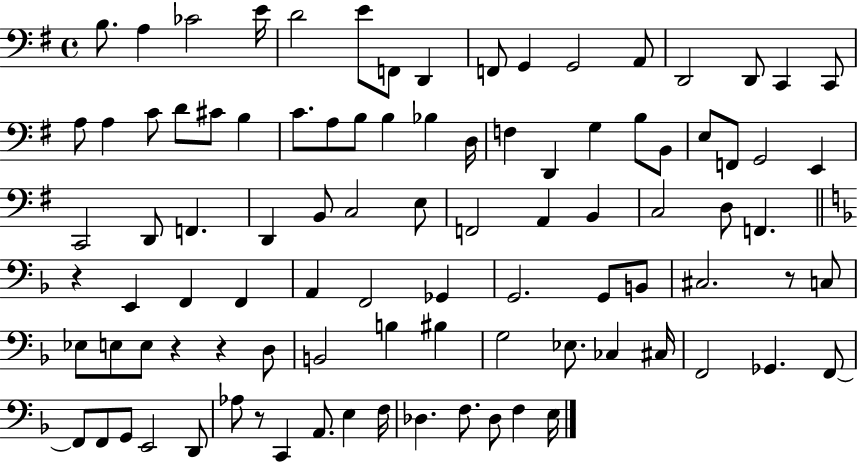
B3/e. A3/q Cb4/h E4/s D4/h E4/e F2/e D2/q F2/e G2/q G2/h A2/e D2/h D2/e C2/q C2/e A3/e A3/q C4/e D4/e C#4/e B3/q C4/e. A3/e B3/e B3/q Bb3/q D3/s F3/q D2/q G3/q B3/e B2/e E3/e F2/e G2/h E2/q C2/h D2/e F2/q. D2/q B2/e C3/h E3/e F2/h A2/q B2/q C3/h D3/e F2/q. R/q E2/q F2/q F2/q A2/q F2/h Gb2/q G2/h. G2/e B2/e C#3/h. R/e C3/e Eb3/e E3/e E3/e R/q R/q D3/e B2/h B3/q B#3/q G3/h Eb3/e. Cb3/q C#3/s F2/h Gb2/q. F2/e F2/e F2/e G2/e E2/h D2/e Ab3/e R/e C2/q A2/e. E3/q F3/s Db3/q. F3/e. Db3/e F3/q E3/s